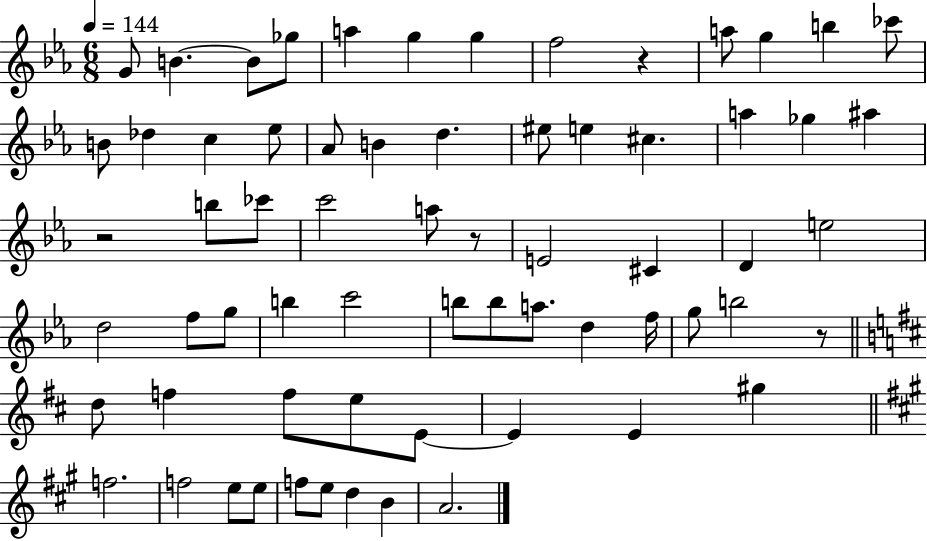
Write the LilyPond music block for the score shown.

{
  \clef treble
  \numericTimeSignature
  \time 6/8
  \key ees \major
  \tempo 4 = 144
  g'8 b'4.~ b'8 ges''8 | a''4 g''4 g''4 | f''2 r4 | a''8 g''4 b''4 ces'''8 | \break b'8 des''4 c''4 ees''8 | aes'8 b'4 d''4. | eis''8 e''4 cis''4. | a''4 ges''4 ais''4 | \break r2 b''8 ces'''8 | c'''2 a''8 r8 | e'2 cis'4 | d'4 e''2 | \break d''2 f''8 g''8 | b''4 c'''2 | b''8 b''8 a''8. d''4 f''16 | g''8 b''2 r8 | \break \bar "||" \break \key d \major d''8 f''4 f''8 e''8 e'8~ | e'4 e'4 gis''4 | \bar "||" \break \key a \major f''2. | f''2 e''8 e''8 | f''8 e''8 d''4 b'4 | a'2. | \break \bar "|."
}